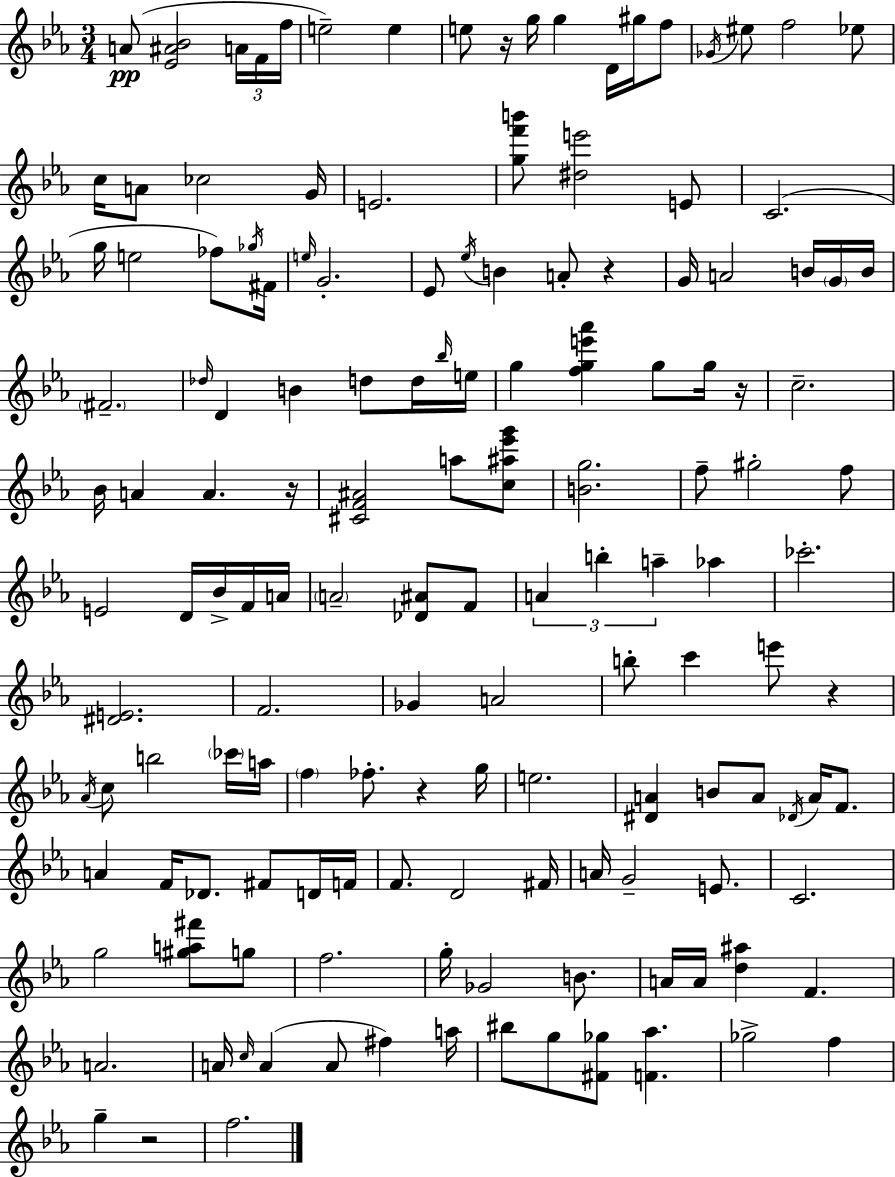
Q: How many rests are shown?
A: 7